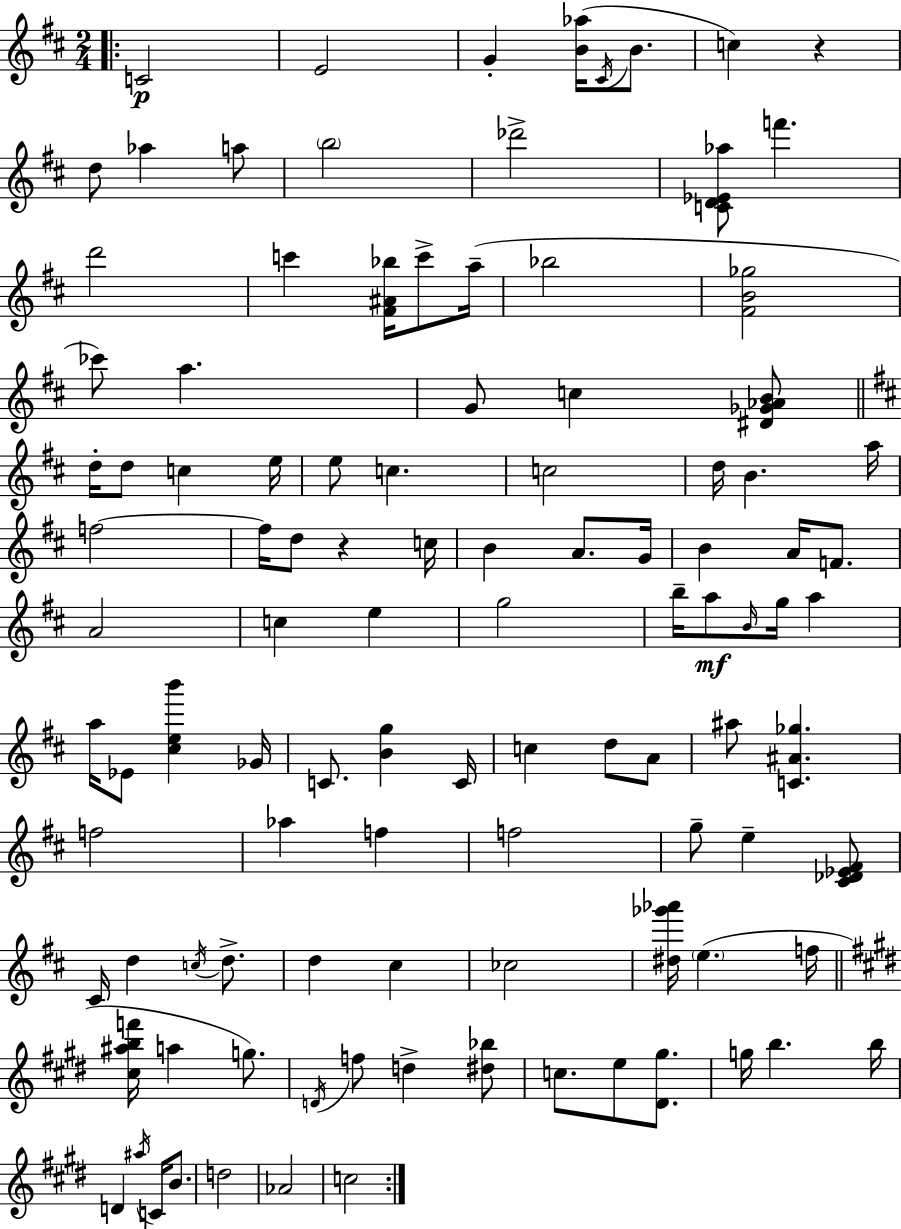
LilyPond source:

{
  \clef treble
  \numericTimeSignature
  \time 2/4
  \key d \major
  \repeat volta 2 { \bar ".|:" c'2\p | e'2 | g'4-. <b' aes''>16( \acciaccatura { cis'16 } b'8. | c''4) r4 | \break d''8 aes''4 a''8 | \parenthesize b''2 | des'''2-> | <c' d' ees' aes''>8 f'''4. | \break d'''2 | c'''4 <fis' ais' bes''>16 c'''8-> a''16--( | bes''2 | <fis' b' ges''>2 | \break ces'''8) a''4. | g'8 c''4 <dis' ges' aes' b'>8 | \bar "||" \break \key d \major d''16-. d''8 c''4 e''16 | e''8 c''4. | c''2 | d''16 b'4. a''16 | \break f''2~ | f''16 d''8 r4 c''16 | b'4 a'8. g'16 | b'4 a'16 f'8. | \break a'2 | c''4 e''4 | g''2 | b''16-- a''8\mf \grace { b'16 } g''16 a''4 | \break a''16 ees'8 <cis'' e'' b'''>4 ges'16 | c'8. <b' g''>4 c'16 | c''4 d''8 a'8 | ais''8 <c' ais' ges''>4. | \break f''2 | aes''4 f''4 | f''2 | g''8-- e''4-- <cis' des' ees' fis'>8 | \break cis'16 d''4 \acciaccatura { c''16 } d''8.-> | d''4 cis''4 | ces''2 | <dis'' ges''' aes'''>16 \parenthesize e''4.( f''16 | \break \bar "||" \break \key e \major <cis'' ais'' b'' f'''>16 a''4 g''8.) | \acciaccatura { d'16 } f''8 d''4-> <dis'' bes''>8 | c''8. e''8 <dis' gis''>8. | g''16 b''4. b''16 | \break d'4 \acciaccatura { ais''16 } c'16 b'8. | d''2 | aes'2 | c''2 | \break }
}